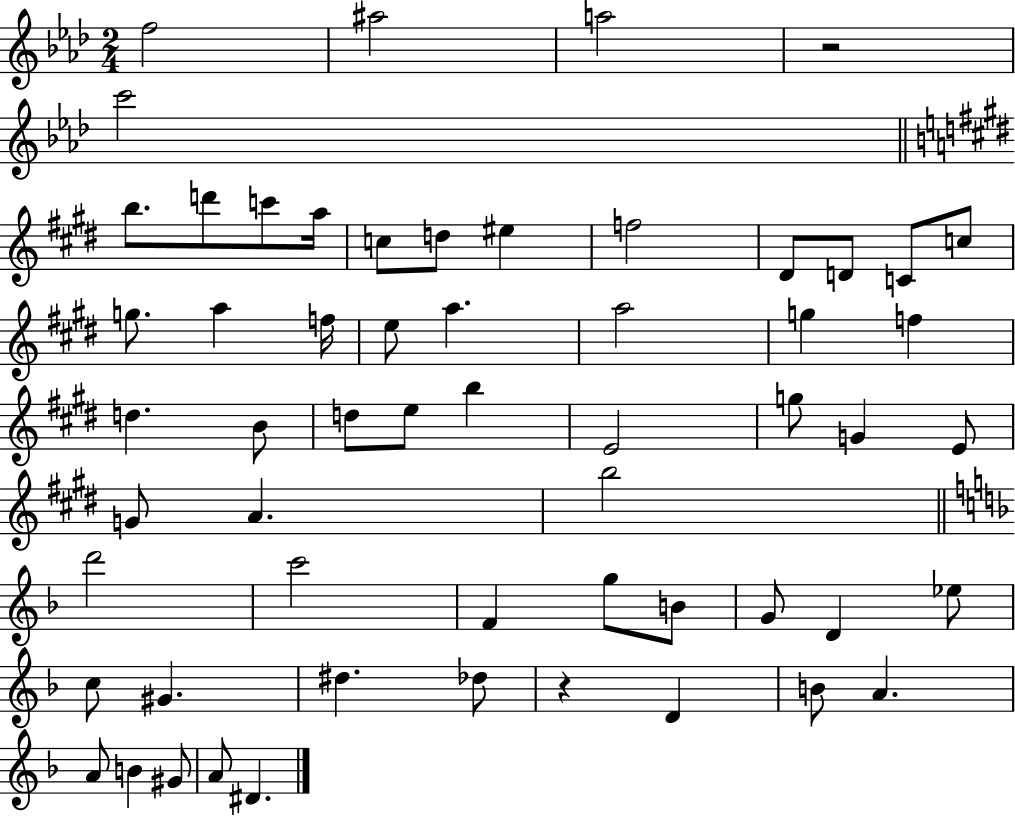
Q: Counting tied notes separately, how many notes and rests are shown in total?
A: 58